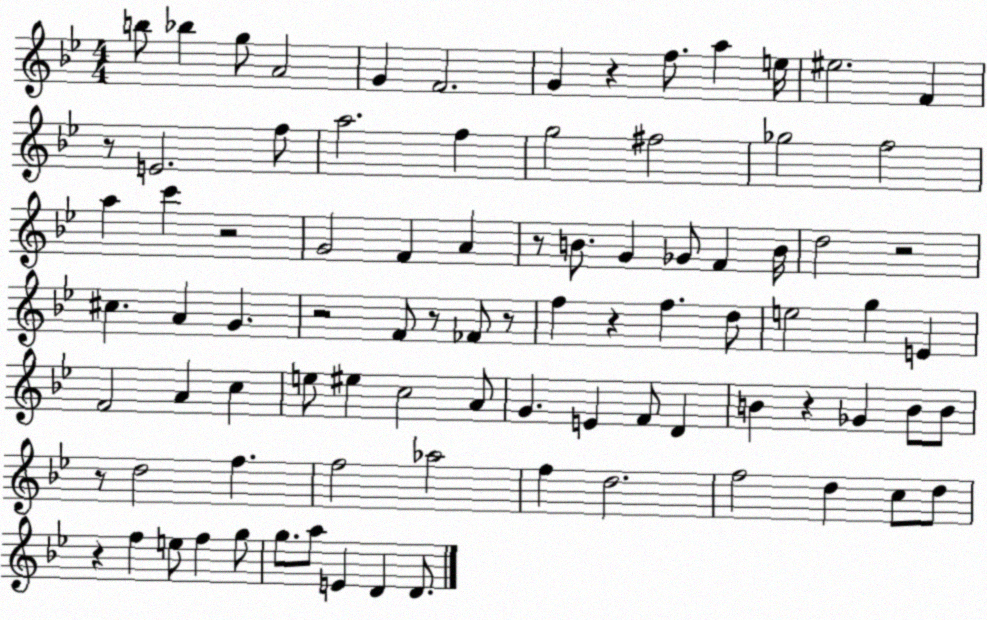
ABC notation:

X:1
T:
M:4/4
L:1/8
K:Bb
=b _b2 g A4 | G2 F6 | G2 z2 f3/2 a2 =e/2 | ^e6 F2 |
z =E6 f | a6 f2 | g4 ^f4 | _g4 f4 |
a2 c'2 z4 | G4 F2 A2 | z =B3/2 G2 _G F2 =B/2 | d4 z4 |
^c3 A2 G3 | z4 F z _F z | f2 z2 f3 d | =e4 g2 =E2 |
F4 A2 c2 | =e ^e2 c4 A | G3 =E2 F D2 | =B2 z2 _G2 =B =B |
z d4 f3 | f4 _a4 | f2 d6 | f4 d2 c d |
z2 f2 =e f2 g | g3/2 a =E2 D2 D3/2 |]